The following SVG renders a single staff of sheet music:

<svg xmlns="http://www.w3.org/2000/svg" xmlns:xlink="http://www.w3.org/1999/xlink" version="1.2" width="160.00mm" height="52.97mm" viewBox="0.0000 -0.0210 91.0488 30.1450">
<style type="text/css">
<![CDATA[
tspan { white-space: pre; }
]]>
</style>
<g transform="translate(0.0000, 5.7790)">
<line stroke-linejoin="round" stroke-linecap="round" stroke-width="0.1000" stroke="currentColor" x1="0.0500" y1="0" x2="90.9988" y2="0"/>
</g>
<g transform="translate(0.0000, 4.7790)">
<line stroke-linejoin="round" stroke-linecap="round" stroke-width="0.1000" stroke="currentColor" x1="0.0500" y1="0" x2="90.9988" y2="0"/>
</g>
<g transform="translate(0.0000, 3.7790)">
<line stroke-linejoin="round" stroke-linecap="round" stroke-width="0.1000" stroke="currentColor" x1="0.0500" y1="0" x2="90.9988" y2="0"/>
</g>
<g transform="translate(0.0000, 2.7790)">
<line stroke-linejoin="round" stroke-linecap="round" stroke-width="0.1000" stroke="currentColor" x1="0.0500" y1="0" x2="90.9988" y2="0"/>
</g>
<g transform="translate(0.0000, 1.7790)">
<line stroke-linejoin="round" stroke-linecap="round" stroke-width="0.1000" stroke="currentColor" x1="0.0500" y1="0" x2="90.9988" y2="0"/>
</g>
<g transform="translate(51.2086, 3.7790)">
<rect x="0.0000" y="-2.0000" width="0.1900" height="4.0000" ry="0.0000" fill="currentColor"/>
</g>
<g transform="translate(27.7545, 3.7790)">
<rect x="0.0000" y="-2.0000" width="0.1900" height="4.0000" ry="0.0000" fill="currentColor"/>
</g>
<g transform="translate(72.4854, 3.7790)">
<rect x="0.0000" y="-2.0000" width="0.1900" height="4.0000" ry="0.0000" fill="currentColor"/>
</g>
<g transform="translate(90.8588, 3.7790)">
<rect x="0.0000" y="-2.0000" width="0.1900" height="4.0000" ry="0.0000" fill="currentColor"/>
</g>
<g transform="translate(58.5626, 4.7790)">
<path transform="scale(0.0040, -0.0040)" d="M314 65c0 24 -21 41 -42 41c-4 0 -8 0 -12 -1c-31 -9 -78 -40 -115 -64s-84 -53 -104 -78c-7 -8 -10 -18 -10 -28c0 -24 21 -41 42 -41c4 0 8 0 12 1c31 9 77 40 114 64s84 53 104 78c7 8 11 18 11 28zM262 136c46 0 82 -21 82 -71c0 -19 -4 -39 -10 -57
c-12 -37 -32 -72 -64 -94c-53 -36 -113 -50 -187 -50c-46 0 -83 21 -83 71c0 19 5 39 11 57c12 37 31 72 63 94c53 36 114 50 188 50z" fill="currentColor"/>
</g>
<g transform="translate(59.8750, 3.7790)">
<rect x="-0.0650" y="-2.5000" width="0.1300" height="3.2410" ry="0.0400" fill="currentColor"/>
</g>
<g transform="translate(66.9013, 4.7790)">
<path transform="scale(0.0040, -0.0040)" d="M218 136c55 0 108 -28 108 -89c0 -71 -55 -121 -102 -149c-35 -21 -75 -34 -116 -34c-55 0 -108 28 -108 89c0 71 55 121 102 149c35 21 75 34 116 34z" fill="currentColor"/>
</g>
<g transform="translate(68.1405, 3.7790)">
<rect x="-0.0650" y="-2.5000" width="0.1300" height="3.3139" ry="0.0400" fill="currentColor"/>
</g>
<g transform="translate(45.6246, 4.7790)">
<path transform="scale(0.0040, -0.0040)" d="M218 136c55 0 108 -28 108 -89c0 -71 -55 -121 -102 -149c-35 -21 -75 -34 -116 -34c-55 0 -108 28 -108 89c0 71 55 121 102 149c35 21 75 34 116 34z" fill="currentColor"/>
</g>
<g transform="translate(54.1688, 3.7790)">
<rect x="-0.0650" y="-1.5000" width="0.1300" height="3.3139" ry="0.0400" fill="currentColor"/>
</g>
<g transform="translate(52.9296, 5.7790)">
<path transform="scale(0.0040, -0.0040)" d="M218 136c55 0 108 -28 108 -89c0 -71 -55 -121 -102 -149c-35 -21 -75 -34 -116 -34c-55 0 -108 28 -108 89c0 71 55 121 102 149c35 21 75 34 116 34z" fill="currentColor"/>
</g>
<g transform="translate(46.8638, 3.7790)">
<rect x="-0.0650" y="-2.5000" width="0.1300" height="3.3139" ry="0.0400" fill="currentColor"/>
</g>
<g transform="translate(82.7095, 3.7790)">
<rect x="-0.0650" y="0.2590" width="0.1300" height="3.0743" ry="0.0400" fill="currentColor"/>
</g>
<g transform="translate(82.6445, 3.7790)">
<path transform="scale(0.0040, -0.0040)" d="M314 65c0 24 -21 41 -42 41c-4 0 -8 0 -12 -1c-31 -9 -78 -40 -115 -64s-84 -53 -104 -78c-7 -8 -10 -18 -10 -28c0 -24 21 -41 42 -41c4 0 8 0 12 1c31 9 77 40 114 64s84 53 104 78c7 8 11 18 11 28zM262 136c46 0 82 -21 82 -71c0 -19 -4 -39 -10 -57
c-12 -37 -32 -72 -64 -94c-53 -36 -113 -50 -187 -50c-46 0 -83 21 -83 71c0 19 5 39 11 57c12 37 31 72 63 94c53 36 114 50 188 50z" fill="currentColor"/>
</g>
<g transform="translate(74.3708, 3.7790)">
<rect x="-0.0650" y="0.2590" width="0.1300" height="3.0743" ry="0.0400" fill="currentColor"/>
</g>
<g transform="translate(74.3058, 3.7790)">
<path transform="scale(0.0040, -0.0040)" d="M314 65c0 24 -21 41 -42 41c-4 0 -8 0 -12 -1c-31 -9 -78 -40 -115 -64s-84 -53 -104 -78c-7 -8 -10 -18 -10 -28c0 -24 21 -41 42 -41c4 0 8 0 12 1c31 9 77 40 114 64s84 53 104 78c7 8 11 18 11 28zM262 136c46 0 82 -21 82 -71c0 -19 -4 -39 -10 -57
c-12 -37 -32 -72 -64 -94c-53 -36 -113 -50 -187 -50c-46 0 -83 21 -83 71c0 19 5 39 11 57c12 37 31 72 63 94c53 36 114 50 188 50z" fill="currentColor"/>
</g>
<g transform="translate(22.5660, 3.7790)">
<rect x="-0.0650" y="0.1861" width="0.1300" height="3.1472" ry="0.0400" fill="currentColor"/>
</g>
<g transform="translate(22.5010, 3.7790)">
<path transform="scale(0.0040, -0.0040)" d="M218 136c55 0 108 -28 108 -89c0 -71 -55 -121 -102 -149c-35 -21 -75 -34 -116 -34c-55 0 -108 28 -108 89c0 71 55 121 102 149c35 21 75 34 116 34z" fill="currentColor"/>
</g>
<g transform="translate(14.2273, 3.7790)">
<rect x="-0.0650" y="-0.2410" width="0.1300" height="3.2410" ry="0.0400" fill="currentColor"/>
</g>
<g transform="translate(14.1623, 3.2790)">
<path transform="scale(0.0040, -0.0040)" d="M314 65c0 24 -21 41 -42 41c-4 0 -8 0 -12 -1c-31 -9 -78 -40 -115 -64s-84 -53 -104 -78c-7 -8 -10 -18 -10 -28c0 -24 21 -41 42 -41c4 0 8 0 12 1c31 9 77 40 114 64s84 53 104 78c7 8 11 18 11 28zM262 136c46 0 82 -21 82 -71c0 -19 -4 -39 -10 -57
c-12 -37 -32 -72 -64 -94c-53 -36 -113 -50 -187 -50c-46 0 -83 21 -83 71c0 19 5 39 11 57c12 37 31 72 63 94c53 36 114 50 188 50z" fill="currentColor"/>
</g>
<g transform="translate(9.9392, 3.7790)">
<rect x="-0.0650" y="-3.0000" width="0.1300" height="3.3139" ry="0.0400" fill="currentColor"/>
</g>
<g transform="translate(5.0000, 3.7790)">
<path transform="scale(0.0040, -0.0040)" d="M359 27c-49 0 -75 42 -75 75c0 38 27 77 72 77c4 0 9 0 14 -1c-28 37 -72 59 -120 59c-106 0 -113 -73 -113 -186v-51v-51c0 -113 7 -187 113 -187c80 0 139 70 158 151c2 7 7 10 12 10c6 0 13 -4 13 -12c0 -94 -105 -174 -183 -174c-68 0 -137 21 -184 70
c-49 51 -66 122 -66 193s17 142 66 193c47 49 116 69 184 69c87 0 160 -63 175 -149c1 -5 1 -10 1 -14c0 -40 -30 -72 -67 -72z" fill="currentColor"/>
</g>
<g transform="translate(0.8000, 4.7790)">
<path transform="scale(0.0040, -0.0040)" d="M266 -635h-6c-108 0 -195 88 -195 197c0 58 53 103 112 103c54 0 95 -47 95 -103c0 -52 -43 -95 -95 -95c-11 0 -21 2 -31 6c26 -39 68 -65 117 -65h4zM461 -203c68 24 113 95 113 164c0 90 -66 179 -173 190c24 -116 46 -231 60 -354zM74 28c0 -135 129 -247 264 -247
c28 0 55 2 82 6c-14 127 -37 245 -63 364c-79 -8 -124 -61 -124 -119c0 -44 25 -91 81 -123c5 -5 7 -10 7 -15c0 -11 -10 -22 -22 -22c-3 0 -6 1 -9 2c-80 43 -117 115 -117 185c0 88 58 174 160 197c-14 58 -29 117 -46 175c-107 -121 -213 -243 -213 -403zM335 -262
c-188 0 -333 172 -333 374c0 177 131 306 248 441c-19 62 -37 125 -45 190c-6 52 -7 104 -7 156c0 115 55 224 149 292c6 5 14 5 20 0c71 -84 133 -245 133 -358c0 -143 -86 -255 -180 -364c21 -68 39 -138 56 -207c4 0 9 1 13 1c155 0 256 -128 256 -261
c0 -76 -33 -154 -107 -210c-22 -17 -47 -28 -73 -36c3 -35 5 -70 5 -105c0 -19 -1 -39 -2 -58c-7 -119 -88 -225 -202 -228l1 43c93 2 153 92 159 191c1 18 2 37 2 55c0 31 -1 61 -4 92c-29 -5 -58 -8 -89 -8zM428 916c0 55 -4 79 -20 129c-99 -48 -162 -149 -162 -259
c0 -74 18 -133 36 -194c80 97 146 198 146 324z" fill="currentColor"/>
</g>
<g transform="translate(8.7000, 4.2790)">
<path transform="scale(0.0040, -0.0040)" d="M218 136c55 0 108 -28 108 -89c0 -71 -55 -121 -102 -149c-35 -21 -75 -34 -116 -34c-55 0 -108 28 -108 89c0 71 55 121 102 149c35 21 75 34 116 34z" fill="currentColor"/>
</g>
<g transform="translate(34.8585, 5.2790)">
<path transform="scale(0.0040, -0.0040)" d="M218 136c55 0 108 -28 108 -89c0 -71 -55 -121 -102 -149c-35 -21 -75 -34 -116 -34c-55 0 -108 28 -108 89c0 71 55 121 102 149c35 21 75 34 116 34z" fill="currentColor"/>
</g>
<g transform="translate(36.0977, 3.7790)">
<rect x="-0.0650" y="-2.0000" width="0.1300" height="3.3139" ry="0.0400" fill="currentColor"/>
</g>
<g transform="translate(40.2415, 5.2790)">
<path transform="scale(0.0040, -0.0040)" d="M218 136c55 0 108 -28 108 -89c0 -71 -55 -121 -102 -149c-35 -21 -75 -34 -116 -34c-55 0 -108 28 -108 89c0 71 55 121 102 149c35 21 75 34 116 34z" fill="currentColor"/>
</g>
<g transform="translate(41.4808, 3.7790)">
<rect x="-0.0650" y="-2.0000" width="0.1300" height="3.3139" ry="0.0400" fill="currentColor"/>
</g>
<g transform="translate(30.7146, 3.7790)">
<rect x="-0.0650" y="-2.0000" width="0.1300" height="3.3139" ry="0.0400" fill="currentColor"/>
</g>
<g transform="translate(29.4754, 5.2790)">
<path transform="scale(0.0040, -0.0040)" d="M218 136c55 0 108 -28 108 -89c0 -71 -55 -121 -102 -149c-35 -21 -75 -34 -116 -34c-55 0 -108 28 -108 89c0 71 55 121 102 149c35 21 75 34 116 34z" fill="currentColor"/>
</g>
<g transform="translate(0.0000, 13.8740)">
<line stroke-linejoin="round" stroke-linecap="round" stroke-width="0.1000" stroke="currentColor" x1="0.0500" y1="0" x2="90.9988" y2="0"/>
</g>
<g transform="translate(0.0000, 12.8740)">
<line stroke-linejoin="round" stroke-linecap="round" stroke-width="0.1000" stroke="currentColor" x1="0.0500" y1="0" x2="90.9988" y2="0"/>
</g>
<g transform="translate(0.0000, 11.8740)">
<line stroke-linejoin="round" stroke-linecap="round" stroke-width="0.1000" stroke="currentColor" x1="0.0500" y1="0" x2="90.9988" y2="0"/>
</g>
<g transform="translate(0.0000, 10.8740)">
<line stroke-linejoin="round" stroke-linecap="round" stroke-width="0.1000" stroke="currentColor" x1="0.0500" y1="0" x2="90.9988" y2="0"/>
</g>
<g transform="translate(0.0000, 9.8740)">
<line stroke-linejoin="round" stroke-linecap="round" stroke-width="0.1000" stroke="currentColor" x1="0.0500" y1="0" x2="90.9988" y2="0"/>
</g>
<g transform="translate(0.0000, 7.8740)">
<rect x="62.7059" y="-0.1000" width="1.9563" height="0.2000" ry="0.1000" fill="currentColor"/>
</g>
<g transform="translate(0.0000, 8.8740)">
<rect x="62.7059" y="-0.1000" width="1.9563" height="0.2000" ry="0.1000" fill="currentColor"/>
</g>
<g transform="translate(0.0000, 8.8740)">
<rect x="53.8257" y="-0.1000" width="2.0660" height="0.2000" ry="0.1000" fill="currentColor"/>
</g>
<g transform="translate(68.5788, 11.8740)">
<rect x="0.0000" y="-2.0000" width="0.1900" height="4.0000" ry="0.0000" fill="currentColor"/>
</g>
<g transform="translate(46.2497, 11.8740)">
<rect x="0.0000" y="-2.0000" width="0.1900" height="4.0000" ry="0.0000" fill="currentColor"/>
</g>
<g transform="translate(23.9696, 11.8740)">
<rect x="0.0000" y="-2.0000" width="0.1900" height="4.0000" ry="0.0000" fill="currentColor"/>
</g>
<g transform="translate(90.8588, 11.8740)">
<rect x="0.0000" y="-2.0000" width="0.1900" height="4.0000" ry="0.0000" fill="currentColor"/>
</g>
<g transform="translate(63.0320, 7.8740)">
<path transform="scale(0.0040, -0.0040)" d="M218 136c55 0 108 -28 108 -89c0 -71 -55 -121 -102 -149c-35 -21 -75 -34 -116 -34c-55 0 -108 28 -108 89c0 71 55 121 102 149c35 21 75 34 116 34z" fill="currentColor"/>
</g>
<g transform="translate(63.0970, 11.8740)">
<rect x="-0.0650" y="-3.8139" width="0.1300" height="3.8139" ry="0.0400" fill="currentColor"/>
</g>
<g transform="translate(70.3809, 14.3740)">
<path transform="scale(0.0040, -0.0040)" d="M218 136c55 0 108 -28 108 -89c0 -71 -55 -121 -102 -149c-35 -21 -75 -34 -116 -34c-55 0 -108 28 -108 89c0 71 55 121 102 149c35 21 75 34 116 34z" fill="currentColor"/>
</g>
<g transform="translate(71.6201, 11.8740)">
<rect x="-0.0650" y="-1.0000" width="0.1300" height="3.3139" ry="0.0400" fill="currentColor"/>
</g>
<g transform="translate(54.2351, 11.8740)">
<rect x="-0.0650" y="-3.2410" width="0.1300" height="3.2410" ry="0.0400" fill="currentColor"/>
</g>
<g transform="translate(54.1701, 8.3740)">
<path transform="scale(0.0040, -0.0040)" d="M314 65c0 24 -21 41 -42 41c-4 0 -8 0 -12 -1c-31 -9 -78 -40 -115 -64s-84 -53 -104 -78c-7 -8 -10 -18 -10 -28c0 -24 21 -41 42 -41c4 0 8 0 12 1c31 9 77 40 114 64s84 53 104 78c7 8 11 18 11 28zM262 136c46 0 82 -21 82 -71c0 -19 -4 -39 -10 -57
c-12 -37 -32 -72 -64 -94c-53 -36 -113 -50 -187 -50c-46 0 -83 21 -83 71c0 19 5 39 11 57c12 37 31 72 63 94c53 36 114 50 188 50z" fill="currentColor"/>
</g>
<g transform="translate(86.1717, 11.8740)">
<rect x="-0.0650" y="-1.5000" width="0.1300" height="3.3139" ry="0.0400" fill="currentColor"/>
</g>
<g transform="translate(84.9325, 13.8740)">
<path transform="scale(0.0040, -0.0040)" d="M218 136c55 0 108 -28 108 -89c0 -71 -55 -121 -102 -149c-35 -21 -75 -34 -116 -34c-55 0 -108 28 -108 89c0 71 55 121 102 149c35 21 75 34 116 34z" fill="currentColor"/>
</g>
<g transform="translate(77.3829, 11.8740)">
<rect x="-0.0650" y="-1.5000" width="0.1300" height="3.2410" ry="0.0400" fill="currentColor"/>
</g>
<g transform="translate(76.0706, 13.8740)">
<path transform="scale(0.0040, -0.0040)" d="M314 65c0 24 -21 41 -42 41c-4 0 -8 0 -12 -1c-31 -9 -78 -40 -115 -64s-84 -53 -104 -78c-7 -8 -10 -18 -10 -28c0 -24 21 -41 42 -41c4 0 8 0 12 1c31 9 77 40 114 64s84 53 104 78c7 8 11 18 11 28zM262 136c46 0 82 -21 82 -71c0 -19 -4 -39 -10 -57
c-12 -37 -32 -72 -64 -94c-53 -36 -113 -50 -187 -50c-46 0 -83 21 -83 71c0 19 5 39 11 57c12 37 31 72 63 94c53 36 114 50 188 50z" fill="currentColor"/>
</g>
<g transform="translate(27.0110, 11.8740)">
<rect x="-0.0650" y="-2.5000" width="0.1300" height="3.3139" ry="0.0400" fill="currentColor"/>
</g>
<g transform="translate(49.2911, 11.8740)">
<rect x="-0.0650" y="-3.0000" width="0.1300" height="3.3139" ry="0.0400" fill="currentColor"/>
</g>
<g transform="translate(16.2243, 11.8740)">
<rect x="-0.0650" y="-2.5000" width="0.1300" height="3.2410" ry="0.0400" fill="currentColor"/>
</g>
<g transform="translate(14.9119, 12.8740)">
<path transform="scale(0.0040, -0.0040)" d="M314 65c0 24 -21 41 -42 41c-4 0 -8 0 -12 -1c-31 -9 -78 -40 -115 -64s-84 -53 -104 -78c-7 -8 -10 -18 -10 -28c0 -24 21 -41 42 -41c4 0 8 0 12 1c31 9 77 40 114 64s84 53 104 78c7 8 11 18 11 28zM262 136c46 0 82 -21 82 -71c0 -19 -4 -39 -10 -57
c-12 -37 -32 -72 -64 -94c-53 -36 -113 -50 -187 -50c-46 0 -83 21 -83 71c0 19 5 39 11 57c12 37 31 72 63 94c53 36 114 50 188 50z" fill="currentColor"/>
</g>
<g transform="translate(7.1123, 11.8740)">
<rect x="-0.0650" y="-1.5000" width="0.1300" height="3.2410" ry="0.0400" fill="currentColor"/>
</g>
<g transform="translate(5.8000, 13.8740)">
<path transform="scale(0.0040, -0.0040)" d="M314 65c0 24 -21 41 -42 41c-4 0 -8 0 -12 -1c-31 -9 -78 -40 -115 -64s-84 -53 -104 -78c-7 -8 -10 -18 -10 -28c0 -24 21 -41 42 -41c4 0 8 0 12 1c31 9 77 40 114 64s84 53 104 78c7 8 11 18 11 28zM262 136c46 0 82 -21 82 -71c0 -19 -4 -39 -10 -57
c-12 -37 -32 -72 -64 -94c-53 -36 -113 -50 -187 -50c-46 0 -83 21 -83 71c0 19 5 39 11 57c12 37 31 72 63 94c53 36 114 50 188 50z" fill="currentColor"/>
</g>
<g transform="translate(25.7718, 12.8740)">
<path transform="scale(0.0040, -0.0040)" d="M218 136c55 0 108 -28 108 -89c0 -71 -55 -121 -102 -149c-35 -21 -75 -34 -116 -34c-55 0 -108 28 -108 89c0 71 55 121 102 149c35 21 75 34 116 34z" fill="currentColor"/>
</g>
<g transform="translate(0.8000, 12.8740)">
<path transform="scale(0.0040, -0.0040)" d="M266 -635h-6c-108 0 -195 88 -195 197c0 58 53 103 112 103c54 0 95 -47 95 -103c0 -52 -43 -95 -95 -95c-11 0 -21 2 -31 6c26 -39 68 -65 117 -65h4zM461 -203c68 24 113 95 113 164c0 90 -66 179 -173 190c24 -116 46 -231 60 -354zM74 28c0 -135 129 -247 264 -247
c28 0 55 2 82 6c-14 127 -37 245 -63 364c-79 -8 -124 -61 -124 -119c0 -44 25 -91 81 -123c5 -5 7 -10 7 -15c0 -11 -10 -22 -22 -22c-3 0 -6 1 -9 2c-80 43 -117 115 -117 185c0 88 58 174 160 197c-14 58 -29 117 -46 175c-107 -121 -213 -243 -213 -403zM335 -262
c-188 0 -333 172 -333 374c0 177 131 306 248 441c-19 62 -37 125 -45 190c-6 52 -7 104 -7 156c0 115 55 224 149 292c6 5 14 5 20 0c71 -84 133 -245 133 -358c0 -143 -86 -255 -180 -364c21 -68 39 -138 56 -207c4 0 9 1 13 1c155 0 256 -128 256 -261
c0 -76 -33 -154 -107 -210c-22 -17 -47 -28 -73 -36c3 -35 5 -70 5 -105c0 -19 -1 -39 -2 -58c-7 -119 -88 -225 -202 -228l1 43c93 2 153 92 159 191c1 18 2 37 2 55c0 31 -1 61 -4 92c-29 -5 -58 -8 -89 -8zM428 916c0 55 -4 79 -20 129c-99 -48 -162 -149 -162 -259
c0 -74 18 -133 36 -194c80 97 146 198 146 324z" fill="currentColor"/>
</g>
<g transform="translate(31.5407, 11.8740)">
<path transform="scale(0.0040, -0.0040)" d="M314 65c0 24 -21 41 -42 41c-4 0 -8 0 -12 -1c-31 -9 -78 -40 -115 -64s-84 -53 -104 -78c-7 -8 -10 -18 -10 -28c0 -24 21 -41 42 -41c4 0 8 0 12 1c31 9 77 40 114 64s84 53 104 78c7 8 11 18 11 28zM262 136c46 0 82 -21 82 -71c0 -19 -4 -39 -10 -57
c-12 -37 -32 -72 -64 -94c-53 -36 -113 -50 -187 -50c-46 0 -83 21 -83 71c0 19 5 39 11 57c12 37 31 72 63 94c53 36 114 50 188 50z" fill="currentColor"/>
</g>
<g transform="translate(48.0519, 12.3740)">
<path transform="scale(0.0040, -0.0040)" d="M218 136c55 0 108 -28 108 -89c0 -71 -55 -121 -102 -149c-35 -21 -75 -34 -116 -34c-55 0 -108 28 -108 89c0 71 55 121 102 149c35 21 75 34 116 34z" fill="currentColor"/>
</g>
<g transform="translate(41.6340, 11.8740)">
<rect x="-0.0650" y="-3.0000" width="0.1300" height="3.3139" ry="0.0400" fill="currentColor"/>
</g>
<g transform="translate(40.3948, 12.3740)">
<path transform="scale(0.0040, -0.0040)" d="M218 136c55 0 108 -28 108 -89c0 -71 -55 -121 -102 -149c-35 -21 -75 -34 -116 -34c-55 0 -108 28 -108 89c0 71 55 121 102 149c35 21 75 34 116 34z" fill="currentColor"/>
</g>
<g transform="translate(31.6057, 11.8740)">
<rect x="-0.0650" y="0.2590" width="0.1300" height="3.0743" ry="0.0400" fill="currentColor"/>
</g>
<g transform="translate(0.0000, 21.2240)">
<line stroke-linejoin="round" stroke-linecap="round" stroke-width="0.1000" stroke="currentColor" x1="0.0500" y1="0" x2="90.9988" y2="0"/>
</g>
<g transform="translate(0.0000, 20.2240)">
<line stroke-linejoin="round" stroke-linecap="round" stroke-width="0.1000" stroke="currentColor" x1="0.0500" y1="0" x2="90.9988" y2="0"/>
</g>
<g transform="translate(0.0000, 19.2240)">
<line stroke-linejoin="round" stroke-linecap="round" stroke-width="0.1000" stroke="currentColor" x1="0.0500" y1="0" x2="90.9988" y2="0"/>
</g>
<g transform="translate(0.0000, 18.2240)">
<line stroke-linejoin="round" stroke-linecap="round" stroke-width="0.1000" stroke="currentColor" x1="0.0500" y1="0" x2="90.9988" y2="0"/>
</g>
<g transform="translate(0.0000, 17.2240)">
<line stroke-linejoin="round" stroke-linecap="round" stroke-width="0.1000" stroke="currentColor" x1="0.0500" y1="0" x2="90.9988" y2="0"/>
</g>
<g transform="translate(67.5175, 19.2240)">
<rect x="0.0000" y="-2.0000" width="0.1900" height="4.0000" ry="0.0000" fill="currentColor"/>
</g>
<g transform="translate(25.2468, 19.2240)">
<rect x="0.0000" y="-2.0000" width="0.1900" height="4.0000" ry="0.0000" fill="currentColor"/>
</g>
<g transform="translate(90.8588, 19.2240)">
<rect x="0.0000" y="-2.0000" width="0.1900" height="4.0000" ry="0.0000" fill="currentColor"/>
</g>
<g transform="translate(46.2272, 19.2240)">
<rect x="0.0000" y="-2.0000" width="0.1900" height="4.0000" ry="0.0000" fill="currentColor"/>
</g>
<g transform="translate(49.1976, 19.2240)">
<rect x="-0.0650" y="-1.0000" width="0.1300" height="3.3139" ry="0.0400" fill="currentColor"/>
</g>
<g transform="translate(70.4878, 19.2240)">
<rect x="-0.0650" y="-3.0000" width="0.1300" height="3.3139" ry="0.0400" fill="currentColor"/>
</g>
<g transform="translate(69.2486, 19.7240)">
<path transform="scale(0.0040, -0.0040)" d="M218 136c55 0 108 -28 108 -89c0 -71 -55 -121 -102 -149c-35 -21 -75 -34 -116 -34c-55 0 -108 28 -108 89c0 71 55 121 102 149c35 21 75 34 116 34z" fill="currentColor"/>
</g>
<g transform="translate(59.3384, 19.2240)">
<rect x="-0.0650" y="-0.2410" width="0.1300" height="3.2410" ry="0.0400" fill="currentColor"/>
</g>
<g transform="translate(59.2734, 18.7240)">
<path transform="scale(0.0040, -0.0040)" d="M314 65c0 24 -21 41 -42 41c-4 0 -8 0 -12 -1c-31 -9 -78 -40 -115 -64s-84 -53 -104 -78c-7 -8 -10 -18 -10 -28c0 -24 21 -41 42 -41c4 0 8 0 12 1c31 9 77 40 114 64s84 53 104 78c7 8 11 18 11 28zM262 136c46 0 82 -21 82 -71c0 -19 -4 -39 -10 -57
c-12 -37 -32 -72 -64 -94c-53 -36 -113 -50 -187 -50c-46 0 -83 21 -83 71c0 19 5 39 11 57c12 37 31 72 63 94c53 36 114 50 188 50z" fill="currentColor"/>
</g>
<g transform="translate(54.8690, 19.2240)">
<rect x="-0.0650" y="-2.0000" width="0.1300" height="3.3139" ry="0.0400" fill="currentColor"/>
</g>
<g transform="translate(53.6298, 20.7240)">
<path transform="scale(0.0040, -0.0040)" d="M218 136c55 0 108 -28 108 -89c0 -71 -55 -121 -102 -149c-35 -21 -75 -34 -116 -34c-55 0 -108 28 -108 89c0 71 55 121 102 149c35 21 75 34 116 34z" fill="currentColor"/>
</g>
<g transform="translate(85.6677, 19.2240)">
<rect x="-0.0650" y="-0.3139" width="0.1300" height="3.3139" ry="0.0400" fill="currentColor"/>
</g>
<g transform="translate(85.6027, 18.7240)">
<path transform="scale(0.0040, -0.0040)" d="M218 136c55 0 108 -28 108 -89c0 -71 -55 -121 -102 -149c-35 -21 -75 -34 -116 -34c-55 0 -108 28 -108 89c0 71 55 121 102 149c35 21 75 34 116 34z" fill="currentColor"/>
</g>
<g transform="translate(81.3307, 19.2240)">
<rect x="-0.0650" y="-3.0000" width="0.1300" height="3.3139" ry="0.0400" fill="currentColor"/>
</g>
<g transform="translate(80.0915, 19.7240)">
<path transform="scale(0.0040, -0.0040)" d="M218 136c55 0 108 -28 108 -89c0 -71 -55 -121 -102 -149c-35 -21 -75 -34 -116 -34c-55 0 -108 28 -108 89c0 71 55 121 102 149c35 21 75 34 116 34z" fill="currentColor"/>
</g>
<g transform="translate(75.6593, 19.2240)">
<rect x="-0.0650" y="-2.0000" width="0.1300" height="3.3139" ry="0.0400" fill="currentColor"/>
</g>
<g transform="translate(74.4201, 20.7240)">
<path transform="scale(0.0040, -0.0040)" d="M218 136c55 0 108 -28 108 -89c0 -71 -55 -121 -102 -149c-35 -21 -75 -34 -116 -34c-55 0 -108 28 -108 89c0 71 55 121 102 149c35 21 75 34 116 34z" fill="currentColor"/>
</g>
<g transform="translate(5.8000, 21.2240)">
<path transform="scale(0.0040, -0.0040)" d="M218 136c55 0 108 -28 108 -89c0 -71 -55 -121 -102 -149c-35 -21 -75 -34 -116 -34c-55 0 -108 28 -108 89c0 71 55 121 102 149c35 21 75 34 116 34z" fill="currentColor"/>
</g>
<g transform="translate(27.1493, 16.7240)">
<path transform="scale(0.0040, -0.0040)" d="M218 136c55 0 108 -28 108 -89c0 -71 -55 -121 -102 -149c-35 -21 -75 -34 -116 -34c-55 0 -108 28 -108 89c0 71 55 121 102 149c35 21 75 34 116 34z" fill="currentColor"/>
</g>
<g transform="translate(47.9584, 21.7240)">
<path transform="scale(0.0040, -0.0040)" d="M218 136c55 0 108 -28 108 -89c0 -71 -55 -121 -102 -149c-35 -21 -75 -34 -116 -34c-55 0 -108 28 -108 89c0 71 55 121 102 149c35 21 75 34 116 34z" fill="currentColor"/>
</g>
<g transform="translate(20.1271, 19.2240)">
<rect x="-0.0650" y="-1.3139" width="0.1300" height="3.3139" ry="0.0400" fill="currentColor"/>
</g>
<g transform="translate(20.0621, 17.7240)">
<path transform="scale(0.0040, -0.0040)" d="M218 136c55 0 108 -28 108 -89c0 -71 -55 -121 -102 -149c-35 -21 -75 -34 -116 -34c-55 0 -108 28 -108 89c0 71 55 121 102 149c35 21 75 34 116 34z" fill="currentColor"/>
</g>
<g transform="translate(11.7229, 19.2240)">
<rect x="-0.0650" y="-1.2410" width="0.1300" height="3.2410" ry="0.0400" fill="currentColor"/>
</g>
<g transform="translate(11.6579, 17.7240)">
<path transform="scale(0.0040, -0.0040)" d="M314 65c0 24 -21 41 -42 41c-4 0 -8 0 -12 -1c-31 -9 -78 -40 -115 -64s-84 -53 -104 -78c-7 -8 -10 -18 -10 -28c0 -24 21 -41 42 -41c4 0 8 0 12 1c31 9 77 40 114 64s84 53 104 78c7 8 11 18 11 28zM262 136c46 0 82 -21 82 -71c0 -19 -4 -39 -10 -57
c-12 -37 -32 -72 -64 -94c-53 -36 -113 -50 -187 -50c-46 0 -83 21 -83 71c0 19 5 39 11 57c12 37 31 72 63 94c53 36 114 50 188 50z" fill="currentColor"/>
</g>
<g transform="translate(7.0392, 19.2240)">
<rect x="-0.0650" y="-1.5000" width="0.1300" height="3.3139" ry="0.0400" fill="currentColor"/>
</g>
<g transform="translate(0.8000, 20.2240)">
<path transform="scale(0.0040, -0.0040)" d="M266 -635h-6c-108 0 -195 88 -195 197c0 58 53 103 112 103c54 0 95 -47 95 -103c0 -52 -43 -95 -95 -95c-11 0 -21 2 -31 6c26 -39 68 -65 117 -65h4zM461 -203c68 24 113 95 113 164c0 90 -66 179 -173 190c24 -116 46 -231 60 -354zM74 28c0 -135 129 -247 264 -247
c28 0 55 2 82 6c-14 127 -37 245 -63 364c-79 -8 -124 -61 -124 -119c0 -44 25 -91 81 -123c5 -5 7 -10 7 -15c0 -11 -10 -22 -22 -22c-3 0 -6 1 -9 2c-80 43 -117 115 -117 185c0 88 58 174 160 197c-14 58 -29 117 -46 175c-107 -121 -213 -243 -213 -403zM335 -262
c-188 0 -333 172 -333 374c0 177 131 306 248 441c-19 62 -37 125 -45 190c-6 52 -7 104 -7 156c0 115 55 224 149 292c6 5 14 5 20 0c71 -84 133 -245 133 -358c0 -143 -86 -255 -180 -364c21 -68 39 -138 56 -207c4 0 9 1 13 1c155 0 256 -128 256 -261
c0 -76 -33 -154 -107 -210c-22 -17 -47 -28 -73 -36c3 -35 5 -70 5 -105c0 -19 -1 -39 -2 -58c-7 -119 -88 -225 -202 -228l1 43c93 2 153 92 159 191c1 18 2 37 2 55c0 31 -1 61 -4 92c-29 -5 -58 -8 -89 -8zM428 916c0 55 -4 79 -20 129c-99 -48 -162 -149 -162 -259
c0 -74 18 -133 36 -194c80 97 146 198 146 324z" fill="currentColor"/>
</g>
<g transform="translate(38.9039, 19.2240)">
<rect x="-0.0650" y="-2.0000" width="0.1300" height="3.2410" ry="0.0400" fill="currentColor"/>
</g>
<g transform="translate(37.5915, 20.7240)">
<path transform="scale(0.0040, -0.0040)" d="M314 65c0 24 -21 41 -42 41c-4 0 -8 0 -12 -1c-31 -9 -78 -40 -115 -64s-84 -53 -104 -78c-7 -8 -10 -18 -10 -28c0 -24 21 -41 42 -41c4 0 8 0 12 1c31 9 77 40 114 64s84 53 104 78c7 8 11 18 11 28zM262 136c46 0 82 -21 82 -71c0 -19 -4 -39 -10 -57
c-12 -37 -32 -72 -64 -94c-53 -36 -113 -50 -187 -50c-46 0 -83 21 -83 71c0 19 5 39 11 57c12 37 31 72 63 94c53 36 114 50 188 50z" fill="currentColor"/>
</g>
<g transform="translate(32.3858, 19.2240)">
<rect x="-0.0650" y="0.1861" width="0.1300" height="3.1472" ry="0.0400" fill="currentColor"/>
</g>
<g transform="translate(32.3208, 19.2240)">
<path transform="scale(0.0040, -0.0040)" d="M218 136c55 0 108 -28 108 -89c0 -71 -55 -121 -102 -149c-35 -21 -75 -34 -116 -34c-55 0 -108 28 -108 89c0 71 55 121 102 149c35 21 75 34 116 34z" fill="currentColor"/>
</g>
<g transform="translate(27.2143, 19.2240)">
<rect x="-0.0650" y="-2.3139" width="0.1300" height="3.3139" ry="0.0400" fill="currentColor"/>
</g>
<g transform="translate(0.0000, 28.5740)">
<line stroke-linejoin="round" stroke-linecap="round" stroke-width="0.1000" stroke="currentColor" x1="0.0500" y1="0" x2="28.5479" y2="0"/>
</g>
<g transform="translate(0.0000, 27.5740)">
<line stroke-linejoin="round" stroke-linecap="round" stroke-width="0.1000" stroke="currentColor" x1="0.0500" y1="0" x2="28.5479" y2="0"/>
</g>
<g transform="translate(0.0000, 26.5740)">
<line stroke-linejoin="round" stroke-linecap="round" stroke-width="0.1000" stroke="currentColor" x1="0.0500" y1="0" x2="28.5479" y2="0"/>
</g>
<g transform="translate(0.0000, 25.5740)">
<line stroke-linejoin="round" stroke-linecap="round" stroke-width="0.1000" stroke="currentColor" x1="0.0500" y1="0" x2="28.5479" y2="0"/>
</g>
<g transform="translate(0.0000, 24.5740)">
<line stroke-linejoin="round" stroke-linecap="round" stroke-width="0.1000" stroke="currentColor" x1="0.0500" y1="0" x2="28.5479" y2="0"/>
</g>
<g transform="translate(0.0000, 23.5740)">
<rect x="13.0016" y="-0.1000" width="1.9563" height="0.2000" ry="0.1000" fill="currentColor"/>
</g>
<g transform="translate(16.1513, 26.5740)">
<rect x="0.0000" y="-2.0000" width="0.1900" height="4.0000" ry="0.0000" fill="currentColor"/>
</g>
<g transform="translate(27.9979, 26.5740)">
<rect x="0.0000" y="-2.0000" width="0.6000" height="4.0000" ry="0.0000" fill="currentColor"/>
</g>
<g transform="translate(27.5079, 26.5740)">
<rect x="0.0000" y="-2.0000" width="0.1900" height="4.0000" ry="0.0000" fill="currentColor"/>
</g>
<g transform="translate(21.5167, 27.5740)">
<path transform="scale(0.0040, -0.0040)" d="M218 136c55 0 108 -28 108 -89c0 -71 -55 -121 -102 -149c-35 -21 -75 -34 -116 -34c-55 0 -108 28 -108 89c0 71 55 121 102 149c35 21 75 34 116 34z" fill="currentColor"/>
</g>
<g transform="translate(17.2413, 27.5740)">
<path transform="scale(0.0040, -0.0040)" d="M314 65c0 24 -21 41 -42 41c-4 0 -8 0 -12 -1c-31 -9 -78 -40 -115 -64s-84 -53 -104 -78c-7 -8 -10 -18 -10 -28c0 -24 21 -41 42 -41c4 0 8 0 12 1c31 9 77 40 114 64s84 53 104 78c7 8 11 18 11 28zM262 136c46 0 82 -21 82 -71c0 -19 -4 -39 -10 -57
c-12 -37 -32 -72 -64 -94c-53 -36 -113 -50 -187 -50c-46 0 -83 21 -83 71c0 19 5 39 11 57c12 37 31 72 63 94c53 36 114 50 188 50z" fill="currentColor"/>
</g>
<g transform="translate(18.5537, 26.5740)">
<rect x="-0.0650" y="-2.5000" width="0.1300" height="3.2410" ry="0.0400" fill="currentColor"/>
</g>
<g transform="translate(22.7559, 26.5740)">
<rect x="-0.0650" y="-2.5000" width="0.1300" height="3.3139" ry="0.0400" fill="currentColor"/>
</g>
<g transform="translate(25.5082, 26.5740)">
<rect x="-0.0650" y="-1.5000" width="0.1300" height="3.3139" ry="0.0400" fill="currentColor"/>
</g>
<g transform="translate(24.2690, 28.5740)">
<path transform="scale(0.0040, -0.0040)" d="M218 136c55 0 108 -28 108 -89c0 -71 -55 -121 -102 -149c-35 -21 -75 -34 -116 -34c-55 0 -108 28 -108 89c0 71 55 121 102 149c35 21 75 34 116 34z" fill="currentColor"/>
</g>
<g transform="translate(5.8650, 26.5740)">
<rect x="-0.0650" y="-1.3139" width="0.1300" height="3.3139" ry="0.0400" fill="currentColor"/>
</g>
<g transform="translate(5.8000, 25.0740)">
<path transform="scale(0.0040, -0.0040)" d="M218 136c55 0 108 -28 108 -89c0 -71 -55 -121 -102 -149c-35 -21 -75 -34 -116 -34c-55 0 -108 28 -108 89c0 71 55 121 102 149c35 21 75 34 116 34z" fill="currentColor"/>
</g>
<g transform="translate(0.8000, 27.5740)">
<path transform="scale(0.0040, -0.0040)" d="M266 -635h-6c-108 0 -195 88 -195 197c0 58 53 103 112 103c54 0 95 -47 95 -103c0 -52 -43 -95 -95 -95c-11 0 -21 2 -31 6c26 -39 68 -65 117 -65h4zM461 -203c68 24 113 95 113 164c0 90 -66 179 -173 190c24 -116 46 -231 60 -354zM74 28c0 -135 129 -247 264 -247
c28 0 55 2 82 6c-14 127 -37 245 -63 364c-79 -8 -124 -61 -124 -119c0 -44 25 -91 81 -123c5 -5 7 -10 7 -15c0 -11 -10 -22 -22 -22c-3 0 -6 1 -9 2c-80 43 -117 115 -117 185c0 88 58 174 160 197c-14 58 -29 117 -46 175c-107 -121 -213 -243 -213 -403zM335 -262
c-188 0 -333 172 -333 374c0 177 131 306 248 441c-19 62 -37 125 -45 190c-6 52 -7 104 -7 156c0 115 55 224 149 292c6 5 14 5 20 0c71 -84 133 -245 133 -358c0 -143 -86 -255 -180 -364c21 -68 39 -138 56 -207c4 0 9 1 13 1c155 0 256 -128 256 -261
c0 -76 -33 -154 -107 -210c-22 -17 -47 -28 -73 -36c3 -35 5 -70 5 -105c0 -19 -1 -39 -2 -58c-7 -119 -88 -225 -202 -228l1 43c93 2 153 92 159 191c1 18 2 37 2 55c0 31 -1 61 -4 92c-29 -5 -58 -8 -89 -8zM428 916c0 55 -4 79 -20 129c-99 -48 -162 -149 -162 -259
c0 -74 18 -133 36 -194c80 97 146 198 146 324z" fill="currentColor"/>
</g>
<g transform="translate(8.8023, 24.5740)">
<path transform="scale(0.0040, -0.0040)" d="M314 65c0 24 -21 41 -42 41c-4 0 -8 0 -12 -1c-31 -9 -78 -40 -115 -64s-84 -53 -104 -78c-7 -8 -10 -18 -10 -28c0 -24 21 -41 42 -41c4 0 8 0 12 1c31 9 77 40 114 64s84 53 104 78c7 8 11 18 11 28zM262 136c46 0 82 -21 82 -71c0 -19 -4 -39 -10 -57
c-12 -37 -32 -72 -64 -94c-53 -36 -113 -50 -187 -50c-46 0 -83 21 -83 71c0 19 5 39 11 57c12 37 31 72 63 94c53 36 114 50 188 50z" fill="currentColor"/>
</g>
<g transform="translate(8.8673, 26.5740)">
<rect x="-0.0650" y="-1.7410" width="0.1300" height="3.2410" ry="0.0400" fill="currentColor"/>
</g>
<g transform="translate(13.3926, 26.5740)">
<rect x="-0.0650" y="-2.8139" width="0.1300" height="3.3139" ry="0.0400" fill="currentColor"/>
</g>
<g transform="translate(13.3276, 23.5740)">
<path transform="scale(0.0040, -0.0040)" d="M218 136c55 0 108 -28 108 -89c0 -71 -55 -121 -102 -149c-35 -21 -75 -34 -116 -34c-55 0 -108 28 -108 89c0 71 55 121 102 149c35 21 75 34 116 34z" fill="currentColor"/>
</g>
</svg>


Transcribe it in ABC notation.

X:1
T:
M:C
L:1/8
K:C
A2 c4 B2 | F2 F2 F2 G2 | E2 G4 G2 | B4 B4 |
E4 G4 | G2 B4 A2 | A2 b4 c'2 | D2 E4 E2 |
E2 e4 e2 | g2 B2 F4 | D2 F2 c4 | A2 F2 A2 c2 |
e2 f4 a2 | G4 G2 E2 |]